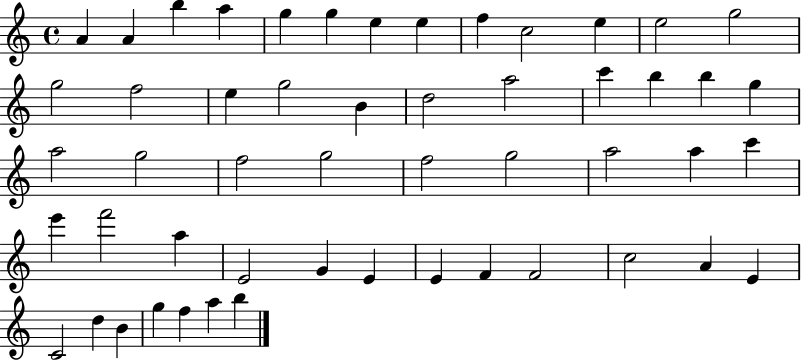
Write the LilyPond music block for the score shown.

{
  \clef treble
  \time 4/4
  \defaultTimeSignature
  \key c \major
  a'4 a'4 b''4 a''4 | g''4 g''4 e''4 e''4 | f''4 c''2 e''4 | e''2 g''2 | \break g''2 f''2 | e''4 g''2 b'4 | d''2 a''2 | c'''4 b''4 b''4 g''4 | \break a''2 g''2 | f''2 g''2 | f''2 g''2 | a''2 a''4 c'''4 | \break e'''4 f'''2 a''4 | e'2 g'4 e'4 | e'4 f'4 f'2 | c''2 a'4 e'4 | \break c'2 d''4 b'4 | g''4 f''4 a''4 b''4 | \bar "|."
}